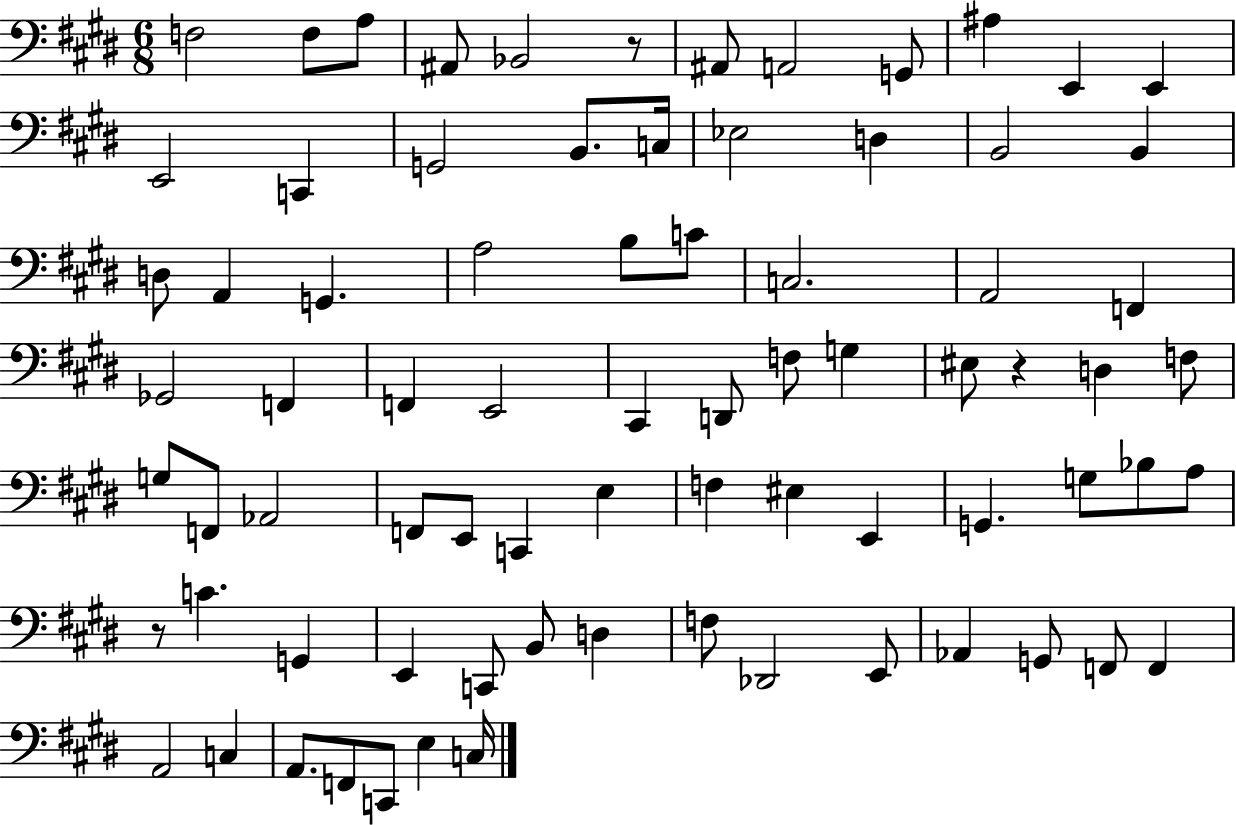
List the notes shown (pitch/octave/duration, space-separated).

F3/h F3/e A3/e A#2/e Bb2/h R/e A#2/e A2/h G2/e A#3/q E2/q E2/q E2/h C2/q G2/h B2/e. C3/s Eb3/h D3/q B2/h B2/q D3/e A2/q G2/q. A3/h B3/e C4/e C3/h. A2/h F2/q Gb2/h F2/q F2/q E2/h C#2/q D2/e F3/e G3/q E#3/e R/q D3/q F3/e G3/e F2/e Ab2/h F2/e E2/e C2/q E3/q F3/q E#3/q E2/q G2/q. G3/e Bb3/e A3/e R/e C4/q. G2/q E2/q C2/e B2/e D3/q F3/e Db2/h E2/e Ab2/q G2/e F2/e F2/q A2/h C3/q A2/e. F2/e C2/e E3/q C3/s